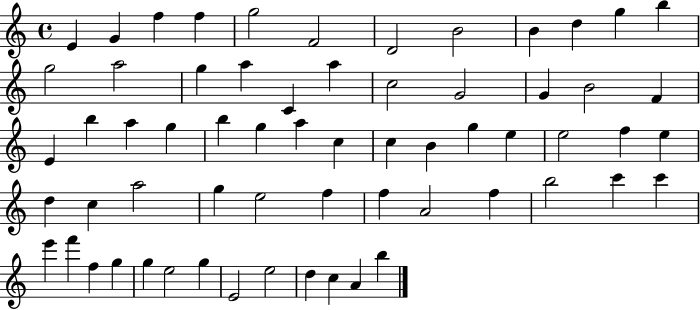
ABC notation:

X:1
T:
M:C
L:1/8
K:C
E2 G2 f2 f2 | g4 F4 | D4 B4 | B2 d2 g2 b2 |
g4 a4 | g2 a2 C2 a2 | c4 G4 | G2 B4 F2 |
E2 b2 a2 g2 | b2 g2 a2 c2 | c2 B2 g2 e2 | e4 f2 e2 |
d2 c2 a4 | g2 e4 f2 | f2 A4 f2 | b4 c'2 c'2 |
e'2 f'2 f2 g2 | g2 e4 g2 | E4 e4 | d2 c2 A2 b2 |]